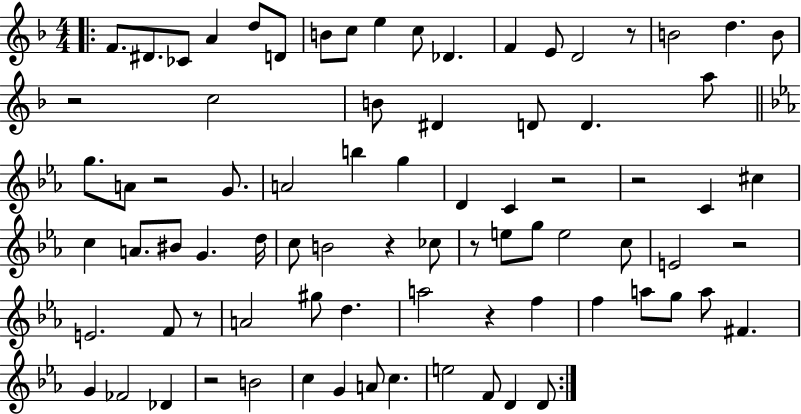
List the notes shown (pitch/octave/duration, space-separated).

F4/e. D#4/e. Cb4/e A4/q D5/e D4/e B4/e C5/e E5/q C5/e Db4/q. F4/q E4/e D4/h R/e B4/h D5/q. B4/e R/h C5/h B4/e D#4/q D4/e D4/q. A5/e G5/e. A4/e R/h G4/e. A4/h B5/q G5/q D4/q C4/q R/h R/h C4/q C#5/q C5/q A4/e. B#4/e G4/q. D5/s C5/e B4/h R/q Cb5/e R/e E5/e G5/e E5/h C5/e E4/h R/h E4/h. F4/e R/e A4/h G#5/e D5/q. A5/h R/q F5/q F5/q A5/e G5/e A5/e F#4/q. G4/q Fb4/h Db4/q R/h B4/h C5/q G4/q A4/e C5/q. E5/h F4/e D4/q D4/e